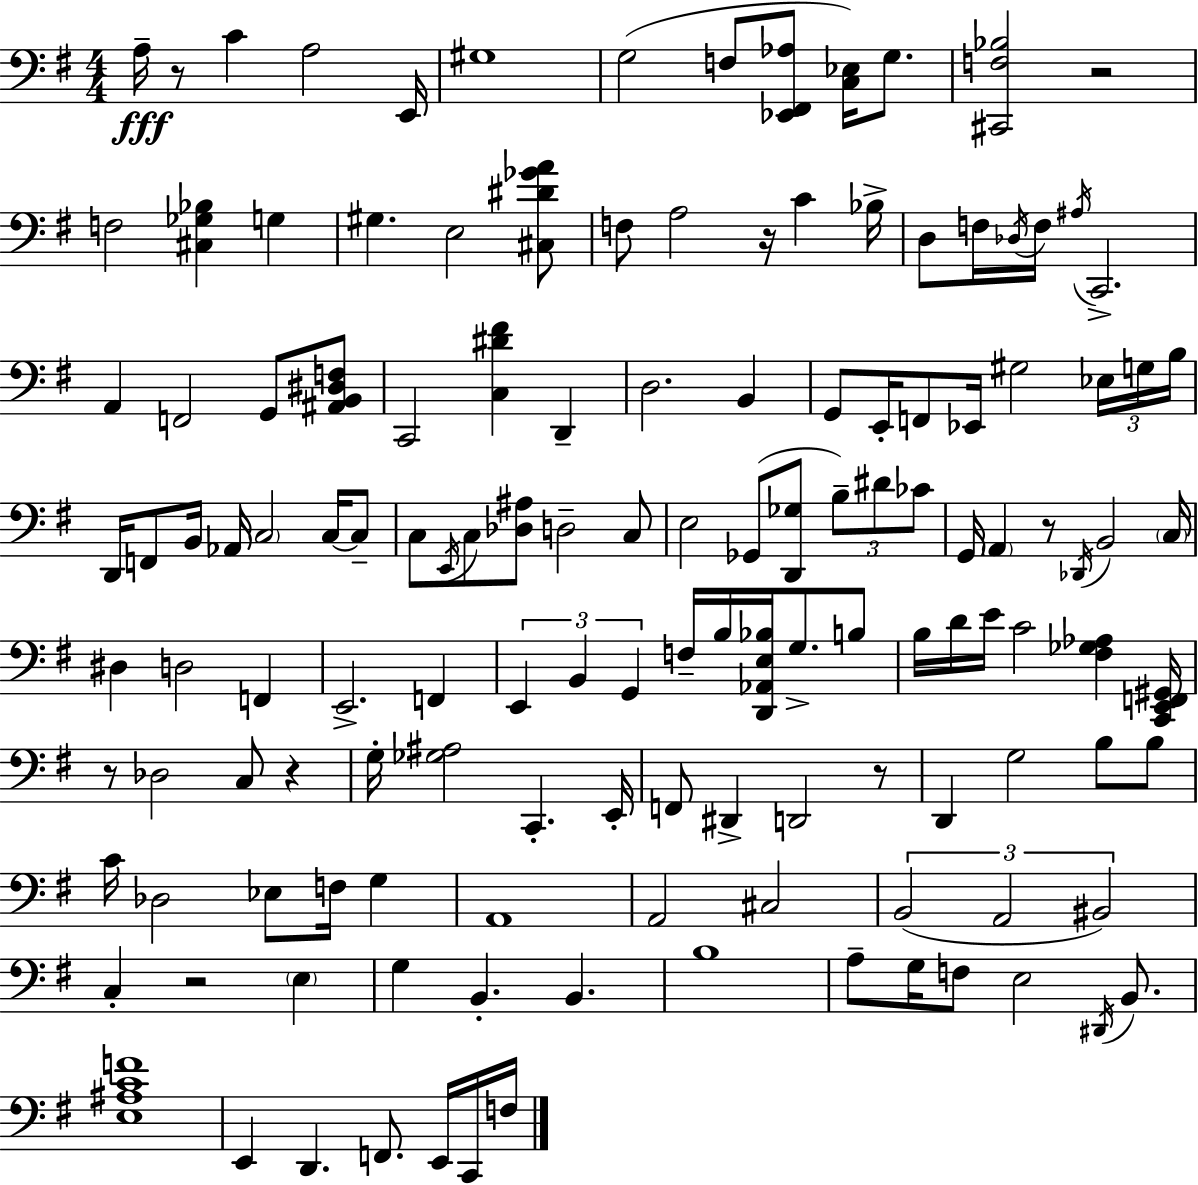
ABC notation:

X:1
T:
M:4/4
L:1/8
K:G clef=bass
!fff!!tenuto!A,/2 z C2 A,4 E,,/2 | ^G,8 | (G,4 =F, [_E,,^F,,_A,] [C,_E,]/2) G,3/2 | [^C,,=F,_B,]4 z4 |
=F,4 [^C,_G,_B,]2 =G,2 | ^G,3 E,4 [^C,^D_GA] | =F, A,4 z/2 C2 !accent!_B,/2 | D, =F,/2 {/_D,/2} =F,/2 {/^A,/2} !accent!C,,6 |
A,,2 =F,,4 G,, [^A,,B,,^D,=F,] | C,,4 [C,^DF]2 !tenuto!=D,,2 | D,6 B,,2 | G,, .E,,/2 =F,, _E,,/2 ^G,4 (3_E,/2 =G,/2 B,/2 |
D,,/2 =F,, B,,/2 _A,,/2 C,4 C,/2- !tenuto!C, | C, {/E,,/2} C, [_D,^A,] !tenuto!=D,4 C, | E,4 (_G,, [D,,_G,] (3!tenuto!B,) ^D _C | G,,/2 A,,2 z {/_D,,/2} B,,4 C,/2 |
^D,2 =D,4 =F,,2 | !accent!E,,6 =F,,2 | (3E,,2 B,,2 G,,2 !tenuto!=F,/2 B,/2 [D,,_A,,E,_B,]/2 !accent!G,3/2 =B, | B,/2 D/2 E/2 C4 [F,_G,_A,]2 [C,,E,,=F,,^G,,]/2 |
z _D,4 C, z2 | .G,/2 [_G,^A,]4 .C,,3 .E,,/2 | =F,, !accent!^D,,2 =D,,4 z | D,,2 G,4 B, B, |
C/2 _D,4 _E, =F,/2 G,2 | A,,8 | A,,4 ^C,4 | (3(B,,4 A,,4 ^B,,4) |
.C,2 z4 E,2 | G,2 .B,,3 B,,3 | B,8 | !tenuto!A, G,/2 =F, E,4 {/^D,,/2} B,,3/2 |
[E,^A,C=F]8 | E,,2 D,,3 =F,,3/2 E,,/2 C,,/2 =F,/2 |]